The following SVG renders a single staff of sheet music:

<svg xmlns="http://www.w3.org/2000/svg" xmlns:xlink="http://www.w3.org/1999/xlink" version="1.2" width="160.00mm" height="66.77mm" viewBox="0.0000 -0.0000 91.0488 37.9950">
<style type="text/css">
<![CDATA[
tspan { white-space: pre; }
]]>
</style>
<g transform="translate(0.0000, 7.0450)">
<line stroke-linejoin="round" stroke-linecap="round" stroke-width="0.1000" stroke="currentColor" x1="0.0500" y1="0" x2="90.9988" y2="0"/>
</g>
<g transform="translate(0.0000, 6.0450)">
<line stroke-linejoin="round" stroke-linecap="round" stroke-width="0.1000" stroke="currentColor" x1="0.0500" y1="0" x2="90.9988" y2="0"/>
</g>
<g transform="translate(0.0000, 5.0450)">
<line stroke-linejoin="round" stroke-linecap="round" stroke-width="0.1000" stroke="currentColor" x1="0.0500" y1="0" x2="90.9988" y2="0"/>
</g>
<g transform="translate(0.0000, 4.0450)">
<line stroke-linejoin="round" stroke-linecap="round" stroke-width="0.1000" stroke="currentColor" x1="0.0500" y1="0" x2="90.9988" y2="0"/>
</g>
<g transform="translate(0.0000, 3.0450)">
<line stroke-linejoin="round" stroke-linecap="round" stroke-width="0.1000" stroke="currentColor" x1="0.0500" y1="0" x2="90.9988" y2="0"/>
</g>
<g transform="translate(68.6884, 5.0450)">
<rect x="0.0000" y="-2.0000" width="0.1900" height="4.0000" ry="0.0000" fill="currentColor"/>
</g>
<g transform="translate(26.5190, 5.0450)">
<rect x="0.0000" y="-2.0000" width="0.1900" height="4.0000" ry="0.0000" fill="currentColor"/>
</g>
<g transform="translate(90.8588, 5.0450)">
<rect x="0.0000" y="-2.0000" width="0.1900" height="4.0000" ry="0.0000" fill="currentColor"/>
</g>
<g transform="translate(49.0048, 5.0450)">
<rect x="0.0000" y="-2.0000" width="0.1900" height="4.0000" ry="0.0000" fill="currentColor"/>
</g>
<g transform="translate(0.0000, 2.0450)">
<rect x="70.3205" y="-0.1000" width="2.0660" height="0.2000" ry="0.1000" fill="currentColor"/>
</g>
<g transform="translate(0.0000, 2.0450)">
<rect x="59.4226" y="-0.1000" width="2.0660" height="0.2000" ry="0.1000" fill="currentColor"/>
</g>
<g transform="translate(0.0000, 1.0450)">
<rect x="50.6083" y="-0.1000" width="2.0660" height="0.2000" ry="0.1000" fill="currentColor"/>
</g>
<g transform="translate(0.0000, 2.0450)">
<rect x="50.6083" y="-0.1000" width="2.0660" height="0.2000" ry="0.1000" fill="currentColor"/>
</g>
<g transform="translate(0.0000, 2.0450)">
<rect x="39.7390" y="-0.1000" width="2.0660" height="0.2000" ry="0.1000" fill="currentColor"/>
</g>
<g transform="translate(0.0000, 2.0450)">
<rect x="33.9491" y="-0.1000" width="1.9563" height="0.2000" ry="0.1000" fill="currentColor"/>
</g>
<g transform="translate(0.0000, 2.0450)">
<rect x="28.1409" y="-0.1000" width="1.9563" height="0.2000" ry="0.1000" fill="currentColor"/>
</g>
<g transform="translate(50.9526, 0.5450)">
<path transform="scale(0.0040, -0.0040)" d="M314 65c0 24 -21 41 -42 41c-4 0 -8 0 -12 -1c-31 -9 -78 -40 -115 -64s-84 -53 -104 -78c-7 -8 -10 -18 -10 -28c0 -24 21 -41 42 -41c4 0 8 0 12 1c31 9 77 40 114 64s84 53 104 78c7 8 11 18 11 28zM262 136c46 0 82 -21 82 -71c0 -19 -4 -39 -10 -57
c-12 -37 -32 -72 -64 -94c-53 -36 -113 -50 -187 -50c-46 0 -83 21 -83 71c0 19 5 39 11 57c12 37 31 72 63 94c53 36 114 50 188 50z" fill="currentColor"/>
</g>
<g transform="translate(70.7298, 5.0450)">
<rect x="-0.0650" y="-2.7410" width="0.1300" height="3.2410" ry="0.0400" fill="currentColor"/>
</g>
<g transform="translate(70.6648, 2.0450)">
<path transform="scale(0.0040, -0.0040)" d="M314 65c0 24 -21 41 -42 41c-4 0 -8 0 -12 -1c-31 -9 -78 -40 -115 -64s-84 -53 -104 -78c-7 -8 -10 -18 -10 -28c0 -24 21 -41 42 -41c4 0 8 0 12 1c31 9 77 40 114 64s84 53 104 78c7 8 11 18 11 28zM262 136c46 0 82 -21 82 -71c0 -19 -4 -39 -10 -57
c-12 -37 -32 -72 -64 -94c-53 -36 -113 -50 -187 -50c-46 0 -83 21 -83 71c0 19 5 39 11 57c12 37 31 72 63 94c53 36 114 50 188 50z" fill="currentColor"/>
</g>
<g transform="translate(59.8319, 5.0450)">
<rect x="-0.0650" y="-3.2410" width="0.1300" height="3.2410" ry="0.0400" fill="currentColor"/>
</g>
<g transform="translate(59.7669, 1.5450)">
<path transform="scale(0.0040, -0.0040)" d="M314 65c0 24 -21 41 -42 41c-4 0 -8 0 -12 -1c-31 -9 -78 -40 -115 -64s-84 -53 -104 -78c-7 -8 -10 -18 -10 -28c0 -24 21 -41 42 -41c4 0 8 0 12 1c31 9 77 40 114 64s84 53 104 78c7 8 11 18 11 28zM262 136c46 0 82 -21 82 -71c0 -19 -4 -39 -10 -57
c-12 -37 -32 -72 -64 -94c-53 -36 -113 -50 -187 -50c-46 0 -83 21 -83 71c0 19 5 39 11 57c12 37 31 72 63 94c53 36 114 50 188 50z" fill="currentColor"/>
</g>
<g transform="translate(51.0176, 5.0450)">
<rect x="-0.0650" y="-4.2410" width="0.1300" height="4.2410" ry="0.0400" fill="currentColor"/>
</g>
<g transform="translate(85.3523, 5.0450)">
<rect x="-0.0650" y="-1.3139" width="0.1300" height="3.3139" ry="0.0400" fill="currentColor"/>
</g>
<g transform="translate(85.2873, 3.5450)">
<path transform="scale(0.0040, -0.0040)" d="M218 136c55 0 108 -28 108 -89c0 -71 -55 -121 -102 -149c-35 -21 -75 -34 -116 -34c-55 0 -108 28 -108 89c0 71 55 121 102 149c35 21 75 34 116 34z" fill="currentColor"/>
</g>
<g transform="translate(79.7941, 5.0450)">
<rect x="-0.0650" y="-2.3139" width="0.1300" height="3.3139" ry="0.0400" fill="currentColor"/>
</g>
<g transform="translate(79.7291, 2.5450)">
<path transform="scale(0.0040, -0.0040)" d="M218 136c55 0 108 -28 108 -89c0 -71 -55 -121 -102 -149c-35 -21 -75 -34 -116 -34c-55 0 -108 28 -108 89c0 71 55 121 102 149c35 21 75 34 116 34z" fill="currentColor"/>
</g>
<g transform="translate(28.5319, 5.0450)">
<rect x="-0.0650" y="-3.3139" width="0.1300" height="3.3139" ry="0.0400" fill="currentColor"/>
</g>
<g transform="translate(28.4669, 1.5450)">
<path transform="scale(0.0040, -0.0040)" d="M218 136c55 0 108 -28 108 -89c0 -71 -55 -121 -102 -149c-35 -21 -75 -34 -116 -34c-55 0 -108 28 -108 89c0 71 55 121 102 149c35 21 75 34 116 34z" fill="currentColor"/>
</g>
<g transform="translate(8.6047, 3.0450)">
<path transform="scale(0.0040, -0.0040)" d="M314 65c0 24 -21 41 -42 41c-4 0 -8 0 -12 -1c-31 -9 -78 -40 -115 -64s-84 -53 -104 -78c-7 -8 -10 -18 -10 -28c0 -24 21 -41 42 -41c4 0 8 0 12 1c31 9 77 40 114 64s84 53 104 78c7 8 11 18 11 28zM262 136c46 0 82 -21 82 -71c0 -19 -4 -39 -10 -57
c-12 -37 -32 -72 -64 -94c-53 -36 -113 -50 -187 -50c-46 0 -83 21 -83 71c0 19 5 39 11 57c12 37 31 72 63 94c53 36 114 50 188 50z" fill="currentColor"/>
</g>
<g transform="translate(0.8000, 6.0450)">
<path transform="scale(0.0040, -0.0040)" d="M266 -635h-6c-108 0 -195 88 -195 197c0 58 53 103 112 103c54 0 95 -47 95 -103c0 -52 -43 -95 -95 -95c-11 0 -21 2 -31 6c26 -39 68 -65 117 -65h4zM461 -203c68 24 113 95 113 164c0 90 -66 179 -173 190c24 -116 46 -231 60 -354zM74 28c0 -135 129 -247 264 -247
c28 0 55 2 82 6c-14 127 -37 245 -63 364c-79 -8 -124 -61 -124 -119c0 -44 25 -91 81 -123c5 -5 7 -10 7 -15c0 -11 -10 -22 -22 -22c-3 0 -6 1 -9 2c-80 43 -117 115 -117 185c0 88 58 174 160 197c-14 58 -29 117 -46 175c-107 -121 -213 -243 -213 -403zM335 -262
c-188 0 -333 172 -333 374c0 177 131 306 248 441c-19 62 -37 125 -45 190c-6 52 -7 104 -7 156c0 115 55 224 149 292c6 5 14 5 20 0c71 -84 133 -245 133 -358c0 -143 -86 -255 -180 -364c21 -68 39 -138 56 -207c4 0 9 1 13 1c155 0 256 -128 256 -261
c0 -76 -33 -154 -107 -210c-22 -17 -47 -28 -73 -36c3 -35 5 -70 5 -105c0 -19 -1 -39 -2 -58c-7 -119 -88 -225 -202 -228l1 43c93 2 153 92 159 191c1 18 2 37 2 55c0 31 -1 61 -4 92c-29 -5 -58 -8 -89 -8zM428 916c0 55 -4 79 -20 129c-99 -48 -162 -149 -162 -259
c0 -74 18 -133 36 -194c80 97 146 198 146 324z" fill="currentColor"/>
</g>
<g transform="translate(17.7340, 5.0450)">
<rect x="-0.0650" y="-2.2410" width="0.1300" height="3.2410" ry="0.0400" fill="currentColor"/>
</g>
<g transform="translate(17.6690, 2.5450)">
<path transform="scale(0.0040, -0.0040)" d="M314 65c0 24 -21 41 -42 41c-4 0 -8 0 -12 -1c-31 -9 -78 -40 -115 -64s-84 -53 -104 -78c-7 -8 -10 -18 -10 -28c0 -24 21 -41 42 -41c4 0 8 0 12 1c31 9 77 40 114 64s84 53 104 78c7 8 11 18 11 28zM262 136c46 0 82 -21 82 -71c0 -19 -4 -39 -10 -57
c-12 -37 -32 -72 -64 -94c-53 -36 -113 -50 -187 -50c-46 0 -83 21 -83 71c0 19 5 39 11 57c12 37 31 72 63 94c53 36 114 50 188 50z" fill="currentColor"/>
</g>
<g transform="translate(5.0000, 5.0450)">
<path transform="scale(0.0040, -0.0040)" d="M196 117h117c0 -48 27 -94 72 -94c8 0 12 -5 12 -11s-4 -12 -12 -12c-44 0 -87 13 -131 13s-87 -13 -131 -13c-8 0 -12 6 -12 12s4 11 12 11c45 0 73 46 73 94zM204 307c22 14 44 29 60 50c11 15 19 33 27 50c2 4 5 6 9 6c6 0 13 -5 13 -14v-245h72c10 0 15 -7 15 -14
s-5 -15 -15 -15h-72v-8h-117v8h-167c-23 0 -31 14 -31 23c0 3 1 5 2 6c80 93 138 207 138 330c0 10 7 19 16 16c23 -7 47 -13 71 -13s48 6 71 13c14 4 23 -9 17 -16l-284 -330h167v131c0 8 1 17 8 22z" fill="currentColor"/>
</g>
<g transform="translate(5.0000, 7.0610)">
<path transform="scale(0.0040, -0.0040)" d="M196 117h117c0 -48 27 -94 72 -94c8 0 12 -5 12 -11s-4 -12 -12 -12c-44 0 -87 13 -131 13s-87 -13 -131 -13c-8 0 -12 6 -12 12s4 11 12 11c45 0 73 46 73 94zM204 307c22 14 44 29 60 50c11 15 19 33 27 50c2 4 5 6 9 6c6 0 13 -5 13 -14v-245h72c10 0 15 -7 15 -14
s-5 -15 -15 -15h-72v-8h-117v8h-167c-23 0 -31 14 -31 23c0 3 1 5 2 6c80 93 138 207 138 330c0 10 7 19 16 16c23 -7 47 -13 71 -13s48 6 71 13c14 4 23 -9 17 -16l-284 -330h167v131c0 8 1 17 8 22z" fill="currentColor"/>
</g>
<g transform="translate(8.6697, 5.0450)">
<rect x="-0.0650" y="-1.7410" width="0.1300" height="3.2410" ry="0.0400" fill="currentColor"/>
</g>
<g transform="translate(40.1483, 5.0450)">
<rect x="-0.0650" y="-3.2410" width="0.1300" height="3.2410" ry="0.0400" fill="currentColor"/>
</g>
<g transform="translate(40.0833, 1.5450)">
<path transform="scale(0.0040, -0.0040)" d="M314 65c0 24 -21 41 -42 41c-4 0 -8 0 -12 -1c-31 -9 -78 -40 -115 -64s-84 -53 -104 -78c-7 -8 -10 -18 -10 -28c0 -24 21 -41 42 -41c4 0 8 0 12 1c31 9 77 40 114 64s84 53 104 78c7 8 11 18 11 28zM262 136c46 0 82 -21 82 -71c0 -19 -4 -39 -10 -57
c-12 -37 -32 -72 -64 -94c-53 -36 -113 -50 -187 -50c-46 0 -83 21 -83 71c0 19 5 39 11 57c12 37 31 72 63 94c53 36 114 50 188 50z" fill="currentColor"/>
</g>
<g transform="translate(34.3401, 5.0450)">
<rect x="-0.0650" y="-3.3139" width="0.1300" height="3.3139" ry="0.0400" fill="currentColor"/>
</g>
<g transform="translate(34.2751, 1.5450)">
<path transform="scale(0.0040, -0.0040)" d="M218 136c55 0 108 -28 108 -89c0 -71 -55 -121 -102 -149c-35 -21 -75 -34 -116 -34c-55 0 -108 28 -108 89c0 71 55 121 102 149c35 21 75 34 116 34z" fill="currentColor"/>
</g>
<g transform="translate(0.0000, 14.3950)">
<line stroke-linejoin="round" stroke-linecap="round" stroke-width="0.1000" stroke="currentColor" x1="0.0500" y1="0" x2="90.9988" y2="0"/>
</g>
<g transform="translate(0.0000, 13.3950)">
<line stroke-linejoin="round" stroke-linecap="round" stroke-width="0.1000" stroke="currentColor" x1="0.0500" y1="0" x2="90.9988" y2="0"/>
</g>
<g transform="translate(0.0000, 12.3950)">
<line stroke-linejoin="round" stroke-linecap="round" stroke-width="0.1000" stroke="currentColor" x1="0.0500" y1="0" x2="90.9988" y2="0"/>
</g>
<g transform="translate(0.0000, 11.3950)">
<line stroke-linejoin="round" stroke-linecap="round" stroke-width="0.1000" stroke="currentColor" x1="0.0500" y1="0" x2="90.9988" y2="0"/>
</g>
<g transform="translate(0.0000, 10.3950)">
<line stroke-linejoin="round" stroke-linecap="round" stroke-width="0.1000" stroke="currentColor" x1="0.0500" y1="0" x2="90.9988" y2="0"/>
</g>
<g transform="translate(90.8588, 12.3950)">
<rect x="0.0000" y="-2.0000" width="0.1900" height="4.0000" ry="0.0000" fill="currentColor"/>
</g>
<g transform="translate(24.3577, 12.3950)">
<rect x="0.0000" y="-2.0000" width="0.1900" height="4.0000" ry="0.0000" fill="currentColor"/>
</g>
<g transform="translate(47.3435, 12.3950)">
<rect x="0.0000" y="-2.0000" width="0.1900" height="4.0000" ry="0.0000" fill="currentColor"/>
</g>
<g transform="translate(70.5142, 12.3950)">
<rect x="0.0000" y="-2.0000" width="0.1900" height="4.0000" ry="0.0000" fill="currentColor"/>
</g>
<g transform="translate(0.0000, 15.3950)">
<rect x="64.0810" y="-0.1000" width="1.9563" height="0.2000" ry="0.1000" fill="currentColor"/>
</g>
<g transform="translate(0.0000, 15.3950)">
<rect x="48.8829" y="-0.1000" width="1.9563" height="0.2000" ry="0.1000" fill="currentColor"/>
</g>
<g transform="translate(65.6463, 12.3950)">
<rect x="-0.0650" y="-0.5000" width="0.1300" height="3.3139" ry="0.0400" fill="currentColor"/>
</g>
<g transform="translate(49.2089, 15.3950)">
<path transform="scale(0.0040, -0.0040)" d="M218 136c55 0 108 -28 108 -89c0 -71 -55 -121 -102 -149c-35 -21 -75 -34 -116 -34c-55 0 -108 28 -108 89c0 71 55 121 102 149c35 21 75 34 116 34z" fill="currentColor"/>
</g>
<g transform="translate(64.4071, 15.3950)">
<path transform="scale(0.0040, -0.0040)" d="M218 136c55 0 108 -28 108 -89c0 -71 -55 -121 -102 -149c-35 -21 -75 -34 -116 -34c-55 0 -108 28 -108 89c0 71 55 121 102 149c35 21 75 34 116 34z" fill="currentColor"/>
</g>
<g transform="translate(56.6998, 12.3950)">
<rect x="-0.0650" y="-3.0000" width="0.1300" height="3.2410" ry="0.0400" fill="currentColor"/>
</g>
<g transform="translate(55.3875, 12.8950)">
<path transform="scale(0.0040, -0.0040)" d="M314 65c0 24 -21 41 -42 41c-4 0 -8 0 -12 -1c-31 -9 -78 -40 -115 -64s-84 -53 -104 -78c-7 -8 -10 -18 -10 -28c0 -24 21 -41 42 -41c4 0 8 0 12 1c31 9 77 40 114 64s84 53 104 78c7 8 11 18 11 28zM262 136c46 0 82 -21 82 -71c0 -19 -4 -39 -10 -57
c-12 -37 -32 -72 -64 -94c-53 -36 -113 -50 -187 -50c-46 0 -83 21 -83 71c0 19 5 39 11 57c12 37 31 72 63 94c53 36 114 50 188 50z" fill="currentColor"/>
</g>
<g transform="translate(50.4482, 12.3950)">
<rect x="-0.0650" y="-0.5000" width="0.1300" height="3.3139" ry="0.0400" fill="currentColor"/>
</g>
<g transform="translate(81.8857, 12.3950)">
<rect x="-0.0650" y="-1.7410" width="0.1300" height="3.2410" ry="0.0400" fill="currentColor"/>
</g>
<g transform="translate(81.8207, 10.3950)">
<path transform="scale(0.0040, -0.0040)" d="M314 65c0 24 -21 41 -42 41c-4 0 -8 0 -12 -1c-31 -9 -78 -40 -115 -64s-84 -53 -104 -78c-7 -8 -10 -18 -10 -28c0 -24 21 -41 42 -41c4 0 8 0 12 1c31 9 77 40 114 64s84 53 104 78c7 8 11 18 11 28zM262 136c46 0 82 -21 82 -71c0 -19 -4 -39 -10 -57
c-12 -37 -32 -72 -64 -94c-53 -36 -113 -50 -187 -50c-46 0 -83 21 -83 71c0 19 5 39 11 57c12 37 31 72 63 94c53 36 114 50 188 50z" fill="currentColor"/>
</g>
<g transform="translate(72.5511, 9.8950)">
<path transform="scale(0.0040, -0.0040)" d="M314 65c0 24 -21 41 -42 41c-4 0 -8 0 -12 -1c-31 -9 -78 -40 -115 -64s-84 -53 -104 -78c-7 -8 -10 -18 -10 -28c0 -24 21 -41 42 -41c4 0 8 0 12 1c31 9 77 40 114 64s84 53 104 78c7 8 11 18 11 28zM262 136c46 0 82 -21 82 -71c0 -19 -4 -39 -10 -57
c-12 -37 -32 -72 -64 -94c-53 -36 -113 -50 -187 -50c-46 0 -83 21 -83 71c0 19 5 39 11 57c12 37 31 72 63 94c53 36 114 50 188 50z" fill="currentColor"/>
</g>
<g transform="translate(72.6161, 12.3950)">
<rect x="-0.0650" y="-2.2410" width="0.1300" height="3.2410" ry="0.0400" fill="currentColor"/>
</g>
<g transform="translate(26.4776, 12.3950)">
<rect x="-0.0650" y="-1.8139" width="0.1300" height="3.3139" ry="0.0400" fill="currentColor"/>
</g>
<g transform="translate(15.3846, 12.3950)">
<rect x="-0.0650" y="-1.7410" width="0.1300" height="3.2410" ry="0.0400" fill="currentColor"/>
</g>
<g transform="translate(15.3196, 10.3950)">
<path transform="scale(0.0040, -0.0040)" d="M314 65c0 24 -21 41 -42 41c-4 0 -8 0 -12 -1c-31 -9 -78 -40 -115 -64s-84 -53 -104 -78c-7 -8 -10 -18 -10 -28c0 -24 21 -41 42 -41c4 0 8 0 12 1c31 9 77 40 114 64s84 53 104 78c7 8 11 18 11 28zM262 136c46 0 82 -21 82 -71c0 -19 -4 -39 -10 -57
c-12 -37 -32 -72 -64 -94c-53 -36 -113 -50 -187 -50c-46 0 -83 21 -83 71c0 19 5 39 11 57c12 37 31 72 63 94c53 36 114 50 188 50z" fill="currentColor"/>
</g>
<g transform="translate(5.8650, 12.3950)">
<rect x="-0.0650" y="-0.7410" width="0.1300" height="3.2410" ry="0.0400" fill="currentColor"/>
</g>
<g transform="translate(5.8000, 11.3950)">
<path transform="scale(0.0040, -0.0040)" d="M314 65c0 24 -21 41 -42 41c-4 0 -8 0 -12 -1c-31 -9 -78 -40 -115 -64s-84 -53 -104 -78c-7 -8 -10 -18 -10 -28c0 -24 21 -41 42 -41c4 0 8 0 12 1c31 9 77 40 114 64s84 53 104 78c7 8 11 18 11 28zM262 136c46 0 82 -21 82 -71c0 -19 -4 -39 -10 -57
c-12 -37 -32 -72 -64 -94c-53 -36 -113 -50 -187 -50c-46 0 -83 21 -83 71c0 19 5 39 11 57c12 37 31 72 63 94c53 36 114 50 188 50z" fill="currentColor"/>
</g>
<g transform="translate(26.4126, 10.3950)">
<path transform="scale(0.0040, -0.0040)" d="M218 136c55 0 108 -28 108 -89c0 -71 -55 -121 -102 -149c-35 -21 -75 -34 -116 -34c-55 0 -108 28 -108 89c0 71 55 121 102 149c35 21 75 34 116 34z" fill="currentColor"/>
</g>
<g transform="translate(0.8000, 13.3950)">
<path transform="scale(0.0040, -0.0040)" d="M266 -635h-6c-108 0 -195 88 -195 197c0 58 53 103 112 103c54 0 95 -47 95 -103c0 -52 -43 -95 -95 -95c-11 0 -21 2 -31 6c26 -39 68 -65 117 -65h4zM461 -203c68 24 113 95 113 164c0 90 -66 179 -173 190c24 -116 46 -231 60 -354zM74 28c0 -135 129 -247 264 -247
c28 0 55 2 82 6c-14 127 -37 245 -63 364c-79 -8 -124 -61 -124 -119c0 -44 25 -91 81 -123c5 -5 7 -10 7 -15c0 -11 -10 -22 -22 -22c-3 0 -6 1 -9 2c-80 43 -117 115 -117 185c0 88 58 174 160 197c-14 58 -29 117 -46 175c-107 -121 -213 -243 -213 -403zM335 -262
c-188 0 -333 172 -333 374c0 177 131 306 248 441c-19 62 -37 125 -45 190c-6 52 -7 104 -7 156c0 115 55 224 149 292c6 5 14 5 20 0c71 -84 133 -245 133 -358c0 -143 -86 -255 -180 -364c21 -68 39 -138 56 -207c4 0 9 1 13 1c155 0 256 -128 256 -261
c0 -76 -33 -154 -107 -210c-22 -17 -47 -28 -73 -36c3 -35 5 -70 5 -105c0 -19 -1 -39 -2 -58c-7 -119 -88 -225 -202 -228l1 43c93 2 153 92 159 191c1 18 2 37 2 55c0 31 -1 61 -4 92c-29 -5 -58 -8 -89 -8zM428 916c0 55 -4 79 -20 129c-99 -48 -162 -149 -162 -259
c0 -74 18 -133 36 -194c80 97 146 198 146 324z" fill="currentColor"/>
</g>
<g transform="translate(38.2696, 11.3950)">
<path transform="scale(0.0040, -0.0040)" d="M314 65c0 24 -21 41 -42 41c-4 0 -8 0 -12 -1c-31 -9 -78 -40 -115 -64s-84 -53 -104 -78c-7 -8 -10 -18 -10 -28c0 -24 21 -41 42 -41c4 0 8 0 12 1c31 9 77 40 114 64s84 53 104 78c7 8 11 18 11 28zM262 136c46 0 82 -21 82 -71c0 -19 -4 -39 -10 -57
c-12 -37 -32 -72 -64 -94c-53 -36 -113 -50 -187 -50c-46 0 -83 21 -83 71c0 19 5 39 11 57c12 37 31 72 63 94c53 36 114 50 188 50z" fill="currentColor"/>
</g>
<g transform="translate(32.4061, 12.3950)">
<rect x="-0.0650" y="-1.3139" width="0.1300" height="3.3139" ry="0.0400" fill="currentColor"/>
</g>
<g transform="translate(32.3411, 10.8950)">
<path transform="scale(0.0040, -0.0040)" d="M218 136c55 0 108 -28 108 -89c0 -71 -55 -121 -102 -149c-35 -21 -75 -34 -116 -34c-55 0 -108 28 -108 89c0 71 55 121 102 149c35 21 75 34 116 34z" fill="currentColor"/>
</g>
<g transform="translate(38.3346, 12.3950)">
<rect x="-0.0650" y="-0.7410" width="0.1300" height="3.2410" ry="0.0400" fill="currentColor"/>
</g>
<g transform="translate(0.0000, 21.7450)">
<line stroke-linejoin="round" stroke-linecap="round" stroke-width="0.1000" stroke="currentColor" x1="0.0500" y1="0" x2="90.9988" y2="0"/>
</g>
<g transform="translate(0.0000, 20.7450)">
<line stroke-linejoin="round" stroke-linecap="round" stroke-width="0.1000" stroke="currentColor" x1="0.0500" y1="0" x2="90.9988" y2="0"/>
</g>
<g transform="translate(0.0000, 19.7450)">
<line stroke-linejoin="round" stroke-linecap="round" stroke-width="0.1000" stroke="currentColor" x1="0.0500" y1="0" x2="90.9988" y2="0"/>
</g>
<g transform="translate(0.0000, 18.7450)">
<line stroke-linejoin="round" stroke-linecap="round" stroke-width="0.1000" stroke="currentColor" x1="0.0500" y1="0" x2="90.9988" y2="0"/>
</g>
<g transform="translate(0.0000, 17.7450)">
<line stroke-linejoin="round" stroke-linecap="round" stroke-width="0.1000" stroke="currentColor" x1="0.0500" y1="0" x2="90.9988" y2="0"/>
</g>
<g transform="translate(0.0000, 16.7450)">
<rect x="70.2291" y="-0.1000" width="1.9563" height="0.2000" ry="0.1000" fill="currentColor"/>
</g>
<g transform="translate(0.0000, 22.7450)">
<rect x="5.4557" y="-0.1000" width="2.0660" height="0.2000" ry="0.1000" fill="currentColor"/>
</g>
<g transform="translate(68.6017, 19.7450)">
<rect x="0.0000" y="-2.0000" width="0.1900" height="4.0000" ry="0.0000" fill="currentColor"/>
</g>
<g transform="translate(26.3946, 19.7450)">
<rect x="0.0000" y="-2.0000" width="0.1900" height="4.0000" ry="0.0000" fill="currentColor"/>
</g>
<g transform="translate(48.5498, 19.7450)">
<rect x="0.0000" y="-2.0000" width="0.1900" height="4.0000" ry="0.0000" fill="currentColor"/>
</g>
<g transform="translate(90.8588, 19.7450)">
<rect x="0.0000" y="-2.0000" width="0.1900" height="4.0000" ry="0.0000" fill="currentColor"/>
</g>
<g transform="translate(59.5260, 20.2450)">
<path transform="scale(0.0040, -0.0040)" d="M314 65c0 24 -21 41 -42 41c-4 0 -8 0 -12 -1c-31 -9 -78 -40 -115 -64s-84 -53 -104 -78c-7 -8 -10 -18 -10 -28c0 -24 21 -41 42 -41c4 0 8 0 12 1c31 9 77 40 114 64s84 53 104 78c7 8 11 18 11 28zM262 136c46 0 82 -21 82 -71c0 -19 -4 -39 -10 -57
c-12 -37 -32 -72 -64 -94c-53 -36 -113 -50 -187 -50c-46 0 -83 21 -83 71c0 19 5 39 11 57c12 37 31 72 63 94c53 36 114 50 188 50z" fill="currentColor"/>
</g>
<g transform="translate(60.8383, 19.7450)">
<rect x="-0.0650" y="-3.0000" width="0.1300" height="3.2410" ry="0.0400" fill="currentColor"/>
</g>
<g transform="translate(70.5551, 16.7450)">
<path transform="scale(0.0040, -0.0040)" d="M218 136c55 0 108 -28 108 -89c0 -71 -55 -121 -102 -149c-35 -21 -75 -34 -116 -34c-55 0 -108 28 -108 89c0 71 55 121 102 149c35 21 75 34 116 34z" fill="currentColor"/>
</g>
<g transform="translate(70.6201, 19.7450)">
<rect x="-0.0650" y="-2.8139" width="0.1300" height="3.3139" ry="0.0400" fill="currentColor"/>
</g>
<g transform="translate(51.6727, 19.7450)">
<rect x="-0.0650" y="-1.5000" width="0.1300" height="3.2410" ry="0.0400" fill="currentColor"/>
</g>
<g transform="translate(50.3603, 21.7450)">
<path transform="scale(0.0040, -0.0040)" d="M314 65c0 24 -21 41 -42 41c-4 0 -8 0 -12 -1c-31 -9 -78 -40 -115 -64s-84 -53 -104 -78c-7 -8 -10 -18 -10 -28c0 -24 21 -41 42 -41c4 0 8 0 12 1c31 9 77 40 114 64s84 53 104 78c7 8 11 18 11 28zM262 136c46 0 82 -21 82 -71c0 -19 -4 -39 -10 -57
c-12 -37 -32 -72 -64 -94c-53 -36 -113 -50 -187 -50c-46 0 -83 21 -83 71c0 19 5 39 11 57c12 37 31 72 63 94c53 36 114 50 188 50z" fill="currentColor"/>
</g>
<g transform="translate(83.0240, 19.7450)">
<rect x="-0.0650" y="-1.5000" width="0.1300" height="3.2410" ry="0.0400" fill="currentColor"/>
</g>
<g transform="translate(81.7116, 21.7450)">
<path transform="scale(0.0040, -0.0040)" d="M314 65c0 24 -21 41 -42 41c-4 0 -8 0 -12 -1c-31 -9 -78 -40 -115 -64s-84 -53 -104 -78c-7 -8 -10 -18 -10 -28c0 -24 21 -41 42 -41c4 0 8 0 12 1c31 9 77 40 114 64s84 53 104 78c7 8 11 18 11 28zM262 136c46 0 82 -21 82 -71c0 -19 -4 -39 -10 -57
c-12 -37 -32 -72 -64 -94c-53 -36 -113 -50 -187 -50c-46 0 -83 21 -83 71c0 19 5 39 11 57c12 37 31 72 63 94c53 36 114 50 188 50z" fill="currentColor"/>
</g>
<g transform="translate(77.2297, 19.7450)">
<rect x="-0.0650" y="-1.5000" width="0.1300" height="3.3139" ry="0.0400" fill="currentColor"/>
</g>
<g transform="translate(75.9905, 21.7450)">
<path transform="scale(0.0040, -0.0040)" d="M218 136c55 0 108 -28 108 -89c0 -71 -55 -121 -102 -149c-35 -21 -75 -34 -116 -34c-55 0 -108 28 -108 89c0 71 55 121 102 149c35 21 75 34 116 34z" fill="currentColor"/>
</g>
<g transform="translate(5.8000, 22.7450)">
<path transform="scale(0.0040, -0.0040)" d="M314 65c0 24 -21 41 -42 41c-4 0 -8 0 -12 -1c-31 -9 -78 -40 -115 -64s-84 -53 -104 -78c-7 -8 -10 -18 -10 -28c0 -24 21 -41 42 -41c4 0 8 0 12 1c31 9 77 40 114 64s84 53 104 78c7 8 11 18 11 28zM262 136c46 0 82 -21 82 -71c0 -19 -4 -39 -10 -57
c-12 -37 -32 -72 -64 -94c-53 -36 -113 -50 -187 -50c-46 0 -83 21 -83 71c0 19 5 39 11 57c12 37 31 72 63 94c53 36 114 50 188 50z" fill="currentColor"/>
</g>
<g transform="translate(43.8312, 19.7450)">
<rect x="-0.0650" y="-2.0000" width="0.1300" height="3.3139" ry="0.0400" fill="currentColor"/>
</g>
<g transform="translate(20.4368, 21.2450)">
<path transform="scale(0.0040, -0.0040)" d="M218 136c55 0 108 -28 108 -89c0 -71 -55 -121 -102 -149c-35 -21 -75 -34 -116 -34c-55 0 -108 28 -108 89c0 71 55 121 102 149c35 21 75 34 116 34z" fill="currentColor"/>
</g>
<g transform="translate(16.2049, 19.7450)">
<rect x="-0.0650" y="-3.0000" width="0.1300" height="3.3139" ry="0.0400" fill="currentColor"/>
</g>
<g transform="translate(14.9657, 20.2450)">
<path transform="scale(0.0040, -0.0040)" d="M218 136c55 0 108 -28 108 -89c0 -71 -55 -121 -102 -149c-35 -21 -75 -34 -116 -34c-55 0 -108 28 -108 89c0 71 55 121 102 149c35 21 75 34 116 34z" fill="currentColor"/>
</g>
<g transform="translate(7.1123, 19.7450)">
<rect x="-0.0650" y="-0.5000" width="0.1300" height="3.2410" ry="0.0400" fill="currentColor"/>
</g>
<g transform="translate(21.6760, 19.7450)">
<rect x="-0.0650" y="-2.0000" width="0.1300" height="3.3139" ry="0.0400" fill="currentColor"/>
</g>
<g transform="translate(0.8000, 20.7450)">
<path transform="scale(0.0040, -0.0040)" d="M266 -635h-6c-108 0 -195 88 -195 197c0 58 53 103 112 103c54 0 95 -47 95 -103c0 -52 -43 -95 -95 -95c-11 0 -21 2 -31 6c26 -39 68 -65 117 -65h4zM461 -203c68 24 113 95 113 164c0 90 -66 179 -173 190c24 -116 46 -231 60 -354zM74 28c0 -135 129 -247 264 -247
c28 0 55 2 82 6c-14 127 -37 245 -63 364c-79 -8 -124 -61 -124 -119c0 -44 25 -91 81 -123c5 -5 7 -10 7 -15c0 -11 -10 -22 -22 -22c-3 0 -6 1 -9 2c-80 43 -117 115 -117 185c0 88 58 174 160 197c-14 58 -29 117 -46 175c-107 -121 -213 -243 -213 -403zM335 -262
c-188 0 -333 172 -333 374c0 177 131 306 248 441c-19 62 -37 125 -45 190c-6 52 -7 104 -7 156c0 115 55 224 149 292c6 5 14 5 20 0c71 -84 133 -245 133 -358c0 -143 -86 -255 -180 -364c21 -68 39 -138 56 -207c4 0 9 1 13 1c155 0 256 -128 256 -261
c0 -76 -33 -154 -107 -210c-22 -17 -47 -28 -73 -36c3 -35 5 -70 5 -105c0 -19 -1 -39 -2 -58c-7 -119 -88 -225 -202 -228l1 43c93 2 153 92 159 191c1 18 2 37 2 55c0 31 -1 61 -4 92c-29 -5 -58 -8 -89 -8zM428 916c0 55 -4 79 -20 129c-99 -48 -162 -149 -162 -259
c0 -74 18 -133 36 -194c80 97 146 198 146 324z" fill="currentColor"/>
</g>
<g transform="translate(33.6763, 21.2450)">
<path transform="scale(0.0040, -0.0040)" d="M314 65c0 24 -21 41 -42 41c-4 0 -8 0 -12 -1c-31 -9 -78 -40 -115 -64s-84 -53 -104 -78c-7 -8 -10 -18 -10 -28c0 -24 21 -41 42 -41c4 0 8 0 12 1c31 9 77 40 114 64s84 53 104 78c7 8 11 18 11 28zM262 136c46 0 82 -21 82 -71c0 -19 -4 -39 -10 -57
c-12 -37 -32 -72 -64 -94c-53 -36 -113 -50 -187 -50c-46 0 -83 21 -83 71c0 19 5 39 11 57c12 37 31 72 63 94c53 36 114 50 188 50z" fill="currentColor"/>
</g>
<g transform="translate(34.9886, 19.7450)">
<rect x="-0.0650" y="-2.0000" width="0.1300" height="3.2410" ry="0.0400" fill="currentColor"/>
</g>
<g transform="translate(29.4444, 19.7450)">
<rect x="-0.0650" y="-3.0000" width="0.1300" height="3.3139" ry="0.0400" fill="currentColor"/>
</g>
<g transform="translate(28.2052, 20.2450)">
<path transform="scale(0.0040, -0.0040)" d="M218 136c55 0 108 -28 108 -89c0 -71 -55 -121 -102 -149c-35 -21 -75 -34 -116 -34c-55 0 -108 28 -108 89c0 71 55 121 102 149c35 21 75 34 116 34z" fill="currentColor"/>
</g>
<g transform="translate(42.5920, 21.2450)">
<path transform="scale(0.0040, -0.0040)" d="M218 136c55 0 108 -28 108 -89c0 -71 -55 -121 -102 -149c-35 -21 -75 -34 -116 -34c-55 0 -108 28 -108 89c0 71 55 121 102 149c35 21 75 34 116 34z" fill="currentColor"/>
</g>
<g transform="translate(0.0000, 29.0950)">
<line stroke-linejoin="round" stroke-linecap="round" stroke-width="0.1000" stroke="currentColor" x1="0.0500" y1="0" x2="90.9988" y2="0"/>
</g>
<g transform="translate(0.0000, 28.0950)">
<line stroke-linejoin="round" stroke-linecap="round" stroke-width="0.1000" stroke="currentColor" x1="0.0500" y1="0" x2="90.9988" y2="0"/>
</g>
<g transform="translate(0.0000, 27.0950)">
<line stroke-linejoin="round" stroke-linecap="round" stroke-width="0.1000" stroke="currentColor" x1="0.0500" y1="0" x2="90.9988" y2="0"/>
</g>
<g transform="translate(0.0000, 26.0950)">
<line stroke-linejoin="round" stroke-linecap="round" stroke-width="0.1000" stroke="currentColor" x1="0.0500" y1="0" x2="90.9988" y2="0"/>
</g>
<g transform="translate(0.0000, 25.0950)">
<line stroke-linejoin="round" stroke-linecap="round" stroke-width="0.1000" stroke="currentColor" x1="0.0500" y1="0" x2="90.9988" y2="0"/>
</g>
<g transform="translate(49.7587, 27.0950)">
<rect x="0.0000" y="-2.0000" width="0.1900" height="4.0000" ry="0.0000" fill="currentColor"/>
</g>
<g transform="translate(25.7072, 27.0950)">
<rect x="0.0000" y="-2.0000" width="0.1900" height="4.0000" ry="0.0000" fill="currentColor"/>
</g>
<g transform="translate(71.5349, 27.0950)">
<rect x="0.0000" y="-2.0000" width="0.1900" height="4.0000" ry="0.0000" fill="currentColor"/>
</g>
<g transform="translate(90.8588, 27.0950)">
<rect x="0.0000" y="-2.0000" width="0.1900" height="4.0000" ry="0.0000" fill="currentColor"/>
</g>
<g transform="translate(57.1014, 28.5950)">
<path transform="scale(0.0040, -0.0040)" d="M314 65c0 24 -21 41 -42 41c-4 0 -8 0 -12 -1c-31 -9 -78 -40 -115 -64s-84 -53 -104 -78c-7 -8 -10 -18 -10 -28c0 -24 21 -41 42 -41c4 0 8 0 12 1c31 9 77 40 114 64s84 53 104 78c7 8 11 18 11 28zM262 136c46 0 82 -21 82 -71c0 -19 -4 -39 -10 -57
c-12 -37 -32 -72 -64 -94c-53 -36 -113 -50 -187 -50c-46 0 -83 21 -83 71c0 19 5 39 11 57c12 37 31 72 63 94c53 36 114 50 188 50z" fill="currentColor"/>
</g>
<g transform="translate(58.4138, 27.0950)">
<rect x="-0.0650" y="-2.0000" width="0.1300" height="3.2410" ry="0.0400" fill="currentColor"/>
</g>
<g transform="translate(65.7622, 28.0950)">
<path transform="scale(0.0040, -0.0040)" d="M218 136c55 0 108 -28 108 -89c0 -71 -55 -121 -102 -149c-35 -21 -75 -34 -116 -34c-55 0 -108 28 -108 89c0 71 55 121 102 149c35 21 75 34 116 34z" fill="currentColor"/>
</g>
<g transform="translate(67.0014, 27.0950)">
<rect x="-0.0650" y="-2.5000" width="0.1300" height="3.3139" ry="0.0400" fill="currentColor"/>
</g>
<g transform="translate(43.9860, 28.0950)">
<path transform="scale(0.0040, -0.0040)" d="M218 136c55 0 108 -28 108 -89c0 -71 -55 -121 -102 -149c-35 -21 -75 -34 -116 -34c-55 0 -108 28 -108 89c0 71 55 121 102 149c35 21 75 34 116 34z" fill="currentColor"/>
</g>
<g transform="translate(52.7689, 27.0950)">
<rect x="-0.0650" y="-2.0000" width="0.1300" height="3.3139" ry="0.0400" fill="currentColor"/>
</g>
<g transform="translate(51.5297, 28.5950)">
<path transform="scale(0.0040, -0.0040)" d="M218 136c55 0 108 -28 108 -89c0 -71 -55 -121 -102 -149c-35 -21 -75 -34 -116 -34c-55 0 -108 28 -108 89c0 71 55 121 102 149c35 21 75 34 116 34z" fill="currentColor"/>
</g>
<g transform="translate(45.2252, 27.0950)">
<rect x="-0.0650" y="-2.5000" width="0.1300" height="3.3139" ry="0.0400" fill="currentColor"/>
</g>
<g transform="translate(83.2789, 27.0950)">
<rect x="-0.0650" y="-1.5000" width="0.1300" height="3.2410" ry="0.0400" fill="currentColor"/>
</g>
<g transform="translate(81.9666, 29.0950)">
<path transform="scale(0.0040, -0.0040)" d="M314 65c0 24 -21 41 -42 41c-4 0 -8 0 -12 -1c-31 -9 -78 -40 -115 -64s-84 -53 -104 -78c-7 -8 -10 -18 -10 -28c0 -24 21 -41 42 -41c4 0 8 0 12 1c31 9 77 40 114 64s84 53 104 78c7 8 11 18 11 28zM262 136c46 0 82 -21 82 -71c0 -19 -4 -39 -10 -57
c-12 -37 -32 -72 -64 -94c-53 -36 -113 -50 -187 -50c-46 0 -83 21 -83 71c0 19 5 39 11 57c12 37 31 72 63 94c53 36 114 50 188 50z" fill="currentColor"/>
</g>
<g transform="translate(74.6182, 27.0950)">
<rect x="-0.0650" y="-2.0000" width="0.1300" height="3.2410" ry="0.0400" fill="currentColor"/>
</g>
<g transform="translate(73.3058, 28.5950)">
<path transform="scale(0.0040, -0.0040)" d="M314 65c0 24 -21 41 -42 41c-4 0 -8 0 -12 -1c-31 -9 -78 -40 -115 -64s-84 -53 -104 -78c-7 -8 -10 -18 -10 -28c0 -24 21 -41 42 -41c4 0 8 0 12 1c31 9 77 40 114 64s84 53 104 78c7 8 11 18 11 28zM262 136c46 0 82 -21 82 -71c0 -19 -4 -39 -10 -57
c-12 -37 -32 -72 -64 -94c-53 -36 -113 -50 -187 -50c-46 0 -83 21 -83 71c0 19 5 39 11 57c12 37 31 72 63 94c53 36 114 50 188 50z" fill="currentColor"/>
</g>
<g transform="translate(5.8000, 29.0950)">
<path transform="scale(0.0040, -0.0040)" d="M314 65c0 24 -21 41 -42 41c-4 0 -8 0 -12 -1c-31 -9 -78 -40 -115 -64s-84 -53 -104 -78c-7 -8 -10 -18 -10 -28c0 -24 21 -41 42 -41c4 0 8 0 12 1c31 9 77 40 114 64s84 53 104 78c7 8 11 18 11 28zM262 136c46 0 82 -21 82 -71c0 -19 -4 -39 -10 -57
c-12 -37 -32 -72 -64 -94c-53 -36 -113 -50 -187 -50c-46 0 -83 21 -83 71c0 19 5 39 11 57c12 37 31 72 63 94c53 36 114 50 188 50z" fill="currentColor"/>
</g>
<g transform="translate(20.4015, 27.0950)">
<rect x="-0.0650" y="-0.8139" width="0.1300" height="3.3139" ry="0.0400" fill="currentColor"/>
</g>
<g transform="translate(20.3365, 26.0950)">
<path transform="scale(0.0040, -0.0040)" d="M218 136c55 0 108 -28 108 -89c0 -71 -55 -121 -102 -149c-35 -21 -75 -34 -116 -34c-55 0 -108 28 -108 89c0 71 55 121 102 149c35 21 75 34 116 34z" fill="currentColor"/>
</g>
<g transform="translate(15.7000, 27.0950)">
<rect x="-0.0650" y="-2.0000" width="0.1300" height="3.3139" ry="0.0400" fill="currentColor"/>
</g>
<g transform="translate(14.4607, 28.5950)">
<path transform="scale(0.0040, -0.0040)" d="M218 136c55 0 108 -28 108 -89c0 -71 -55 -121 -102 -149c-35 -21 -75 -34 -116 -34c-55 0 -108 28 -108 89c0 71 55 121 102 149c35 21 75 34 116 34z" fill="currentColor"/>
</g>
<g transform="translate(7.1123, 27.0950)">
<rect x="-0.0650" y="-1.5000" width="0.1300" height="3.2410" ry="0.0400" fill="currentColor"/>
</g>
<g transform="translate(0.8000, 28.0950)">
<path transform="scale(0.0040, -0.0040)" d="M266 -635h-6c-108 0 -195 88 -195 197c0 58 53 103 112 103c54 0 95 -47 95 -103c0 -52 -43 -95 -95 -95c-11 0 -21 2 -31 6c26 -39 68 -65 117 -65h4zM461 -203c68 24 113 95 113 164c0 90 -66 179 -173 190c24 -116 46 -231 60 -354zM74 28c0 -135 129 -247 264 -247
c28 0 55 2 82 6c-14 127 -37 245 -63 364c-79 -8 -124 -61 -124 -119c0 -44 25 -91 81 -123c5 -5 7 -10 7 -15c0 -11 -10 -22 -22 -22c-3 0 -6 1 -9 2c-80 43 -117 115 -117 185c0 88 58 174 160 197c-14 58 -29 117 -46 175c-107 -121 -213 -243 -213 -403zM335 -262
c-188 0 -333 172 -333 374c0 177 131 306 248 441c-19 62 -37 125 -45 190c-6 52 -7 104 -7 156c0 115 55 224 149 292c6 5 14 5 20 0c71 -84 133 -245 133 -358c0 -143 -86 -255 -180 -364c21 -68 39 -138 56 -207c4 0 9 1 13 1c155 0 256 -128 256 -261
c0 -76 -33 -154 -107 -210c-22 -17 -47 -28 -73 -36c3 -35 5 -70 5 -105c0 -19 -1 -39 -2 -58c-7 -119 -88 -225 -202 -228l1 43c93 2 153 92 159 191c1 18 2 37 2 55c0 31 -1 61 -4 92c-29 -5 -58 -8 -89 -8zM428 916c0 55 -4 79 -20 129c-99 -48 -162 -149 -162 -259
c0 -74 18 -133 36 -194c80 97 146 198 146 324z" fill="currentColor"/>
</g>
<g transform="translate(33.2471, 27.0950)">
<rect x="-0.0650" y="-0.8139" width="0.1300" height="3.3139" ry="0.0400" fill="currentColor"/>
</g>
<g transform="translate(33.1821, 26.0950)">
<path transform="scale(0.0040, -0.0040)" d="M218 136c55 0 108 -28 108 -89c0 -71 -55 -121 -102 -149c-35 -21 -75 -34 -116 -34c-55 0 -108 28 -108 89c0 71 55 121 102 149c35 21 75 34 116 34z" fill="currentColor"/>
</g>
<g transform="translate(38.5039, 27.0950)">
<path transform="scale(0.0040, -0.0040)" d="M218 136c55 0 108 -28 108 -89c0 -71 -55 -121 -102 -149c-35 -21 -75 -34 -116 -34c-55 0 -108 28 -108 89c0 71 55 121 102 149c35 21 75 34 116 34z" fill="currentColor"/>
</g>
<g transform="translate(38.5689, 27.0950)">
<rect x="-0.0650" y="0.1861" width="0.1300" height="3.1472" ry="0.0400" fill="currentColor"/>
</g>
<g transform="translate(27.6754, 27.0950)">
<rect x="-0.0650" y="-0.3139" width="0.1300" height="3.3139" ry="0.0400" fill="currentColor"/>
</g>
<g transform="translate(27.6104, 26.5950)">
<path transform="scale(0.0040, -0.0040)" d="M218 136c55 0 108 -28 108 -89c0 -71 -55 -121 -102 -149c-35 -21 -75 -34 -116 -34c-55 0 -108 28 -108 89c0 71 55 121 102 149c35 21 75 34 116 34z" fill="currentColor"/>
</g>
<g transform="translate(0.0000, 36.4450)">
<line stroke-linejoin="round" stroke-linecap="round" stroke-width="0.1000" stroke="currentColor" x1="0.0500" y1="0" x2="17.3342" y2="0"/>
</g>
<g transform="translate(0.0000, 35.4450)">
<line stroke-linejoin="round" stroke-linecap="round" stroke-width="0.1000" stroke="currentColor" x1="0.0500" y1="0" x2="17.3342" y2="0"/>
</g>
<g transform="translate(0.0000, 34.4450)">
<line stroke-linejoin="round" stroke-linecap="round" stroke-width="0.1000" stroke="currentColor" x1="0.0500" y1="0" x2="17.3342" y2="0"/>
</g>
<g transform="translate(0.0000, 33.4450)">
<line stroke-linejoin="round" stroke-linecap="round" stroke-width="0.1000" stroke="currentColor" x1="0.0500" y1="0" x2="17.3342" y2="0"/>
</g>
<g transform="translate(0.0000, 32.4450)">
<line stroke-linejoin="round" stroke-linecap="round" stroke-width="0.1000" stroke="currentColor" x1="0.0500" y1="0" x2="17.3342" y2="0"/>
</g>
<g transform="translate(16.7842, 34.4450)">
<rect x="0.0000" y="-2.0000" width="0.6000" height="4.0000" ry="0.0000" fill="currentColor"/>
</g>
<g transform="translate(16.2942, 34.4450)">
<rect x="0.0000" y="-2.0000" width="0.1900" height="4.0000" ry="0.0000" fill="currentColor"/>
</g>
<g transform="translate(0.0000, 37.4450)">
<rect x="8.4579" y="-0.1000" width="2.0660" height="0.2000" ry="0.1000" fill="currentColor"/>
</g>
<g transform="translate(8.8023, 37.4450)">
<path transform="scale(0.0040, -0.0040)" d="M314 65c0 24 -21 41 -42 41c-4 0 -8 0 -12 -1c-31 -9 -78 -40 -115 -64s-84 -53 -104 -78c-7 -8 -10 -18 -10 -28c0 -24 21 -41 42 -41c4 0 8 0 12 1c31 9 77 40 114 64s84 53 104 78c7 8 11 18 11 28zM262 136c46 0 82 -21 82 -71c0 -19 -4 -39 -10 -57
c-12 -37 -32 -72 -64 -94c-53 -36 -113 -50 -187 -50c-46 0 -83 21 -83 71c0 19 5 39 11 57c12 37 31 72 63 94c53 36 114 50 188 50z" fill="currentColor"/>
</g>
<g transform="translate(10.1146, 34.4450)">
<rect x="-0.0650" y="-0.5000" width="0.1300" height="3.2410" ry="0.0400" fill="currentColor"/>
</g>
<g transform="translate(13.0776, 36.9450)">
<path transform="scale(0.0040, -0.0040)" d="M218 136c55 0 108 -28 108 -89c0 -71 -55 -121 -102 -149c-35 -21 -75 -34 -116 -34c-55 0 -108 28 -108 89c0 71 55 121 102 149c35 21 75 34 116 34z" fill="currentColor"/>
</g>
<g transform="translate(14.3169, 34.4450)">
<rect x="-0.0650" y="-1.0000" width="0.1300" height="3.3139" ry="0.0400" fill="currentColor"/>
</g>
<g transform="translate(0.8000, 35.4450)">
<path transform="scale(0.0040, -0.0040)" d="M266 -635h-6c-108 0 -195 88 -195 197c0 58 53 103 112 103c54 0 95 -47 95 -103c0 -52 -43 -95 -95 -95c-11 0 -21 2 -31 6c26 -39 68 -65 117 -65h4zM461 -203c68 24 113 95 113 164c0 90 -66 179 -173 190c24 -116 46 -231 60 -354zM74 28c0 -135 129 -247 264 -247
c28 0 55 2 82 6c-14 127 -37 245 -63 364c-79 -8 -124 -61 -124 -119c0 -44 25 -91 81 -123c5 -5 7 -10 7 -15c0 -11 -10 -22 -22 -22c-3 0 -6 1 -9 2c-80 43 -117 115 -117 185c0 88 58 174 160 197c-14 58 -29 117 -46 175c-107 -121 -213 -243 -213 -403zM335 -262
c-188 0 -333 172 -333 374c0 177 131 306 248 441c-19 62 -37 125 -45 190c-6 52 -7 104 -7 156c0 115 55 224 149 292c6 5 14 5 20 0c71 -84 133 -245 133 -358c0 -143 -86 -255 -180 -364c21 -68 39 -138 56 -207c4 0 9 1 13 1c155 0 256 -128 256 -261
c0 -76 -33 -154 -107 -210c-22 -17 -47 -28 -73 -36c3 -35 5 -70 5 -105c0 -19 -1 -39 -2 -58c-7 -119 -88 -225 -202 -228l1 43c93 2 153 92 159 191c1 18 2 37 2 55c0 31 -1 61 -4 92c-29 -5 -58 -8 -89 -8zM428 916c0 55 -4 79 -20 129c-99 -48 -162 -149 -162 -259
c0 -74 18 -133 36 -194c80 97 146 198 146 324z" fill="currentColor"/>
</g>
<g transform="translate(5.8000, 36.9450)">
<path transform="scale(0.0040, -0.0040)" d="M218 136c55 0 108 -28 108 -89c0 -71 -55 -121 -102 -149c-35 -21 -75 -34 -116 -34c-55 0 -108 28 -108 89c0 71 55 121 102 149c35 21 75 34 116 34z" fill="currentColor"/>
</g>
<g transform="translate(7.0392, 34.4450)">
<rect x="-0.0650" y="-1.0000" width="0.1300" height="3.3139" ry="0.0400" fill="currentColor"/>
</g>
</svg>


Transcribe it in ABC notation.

X:1
T:
M:4/4
L:1/8
K:C
f4 g4 | b2 b2 b4 | d'4 b4 | a4 g2 e2 |
d4 f4 | f2 e2 d4 | C2 A4 C2 | g4 f4 |
C4 A2 F2 | A2 F4 F2 | E4 A4 | a2 E2 E4 |
E4 F2 d2 | c2 d2 B2 G2 | F2 F4 G2 | F4 E4 |
D2 C4 D2 |]